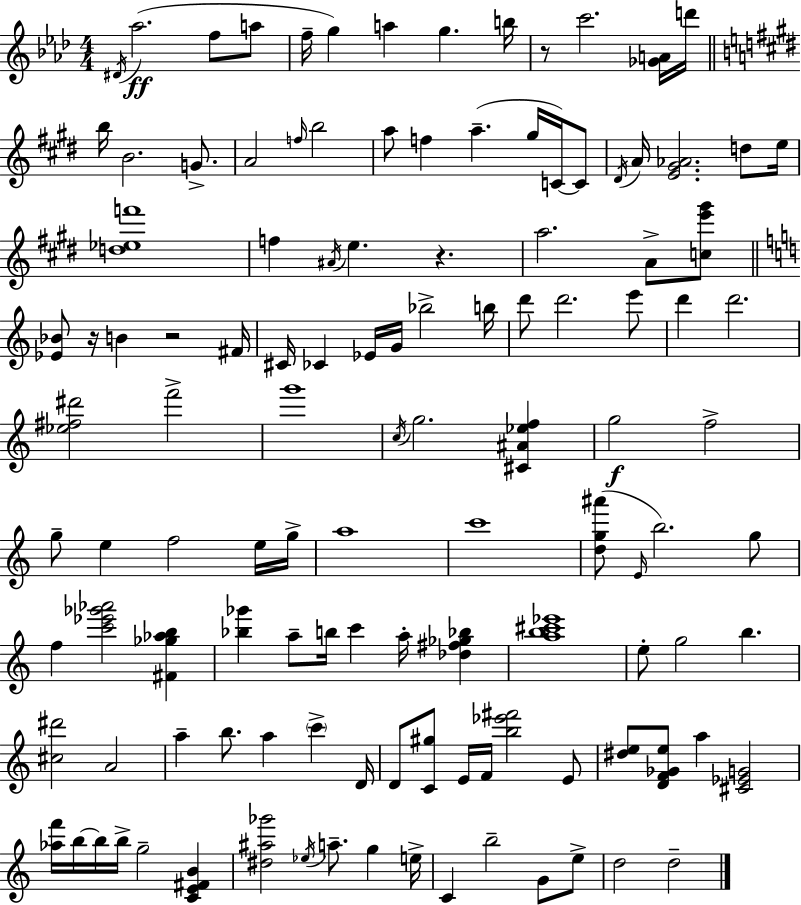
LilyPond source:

{
  \clef treble
  \numericTimeSignature
  \time 4/4
  \key f \minor
  \acciaccatura { dis'16 }\ff aes''2.( f''8 a''8 | f''16-- g''4) a''4 g''4. b''16 | r8 c'''2. <ges' a'>16 d'''16 | \bar "||" \break \key e \major b''16 b'2. g'8.-> | a'2 \grace { f''16 } b''2 | a''8 f''4 a''4.--( gis''16 c'16~) c'8 | \acciaccatura { dis'16 } a'16 <e' gis' aes'>2. d''8 e''16 | \break <d'' ees'' f'''>1 | f''4 \acciaccatura { ais'16 } e''4. r4. | a''2. a'8-> <c'' e''' gis'''>8 | \bar "||" \break \key a \minor <ees' bes'>8 r16 b'4 r2 fis'16 | cis'16 ces'4 ees'16 g'16 bes''2-> b''16 | d'''8 d'''2. e'''8 | d'''4 d'''2. | \break <ees'' fis'' dis'''>2 f'''2-> | g'''1 | \acciaccatura { c''16 } g''2. <cis' ais' ees'' f''>4 | g''2\f f''2-> | \break g''8-- e''4 f''2 e''16 g''16-> | a''1 | c'''1 | <d'' g'' ais'''>8( \grace { e'16 } b''2.) g''8 | \break f''4 <c''' ees''' ges''' aes'''>2 <fis' ges'' aes'' b''>4 | <bes'' ges'''>4 a''8-- b''16 c'''4 a''16-. <des'' fis'' ges'' bes''>4 | <a'' b'' cis''' ees'''>1 | e''8-. g''2 b''4. | \break <cis'' dis'''>2 a'2 | a''4-- b''8. a''4 \parenthesize c'''4-> d'16 | d'8 <c' gis''>8 e'16 f'16 <b'' ees''' fis'''>2 e'8 | <dis'' e''>8 <d' f' ges' e''>8 a''4 <cis' ees' g'>2 | \break <aes'' f'''>16 b''16~ b''16 b''16-> g''2-- <c' e' fis' b'>4 | <dis'' ais'' ges'''>2 \acciaccatura { ees''16 } a''8.-- g''4 e''16-> | c'4 b''2-- g'8 e''8-> | d''2 d''2-- | \break \bar "|."
}